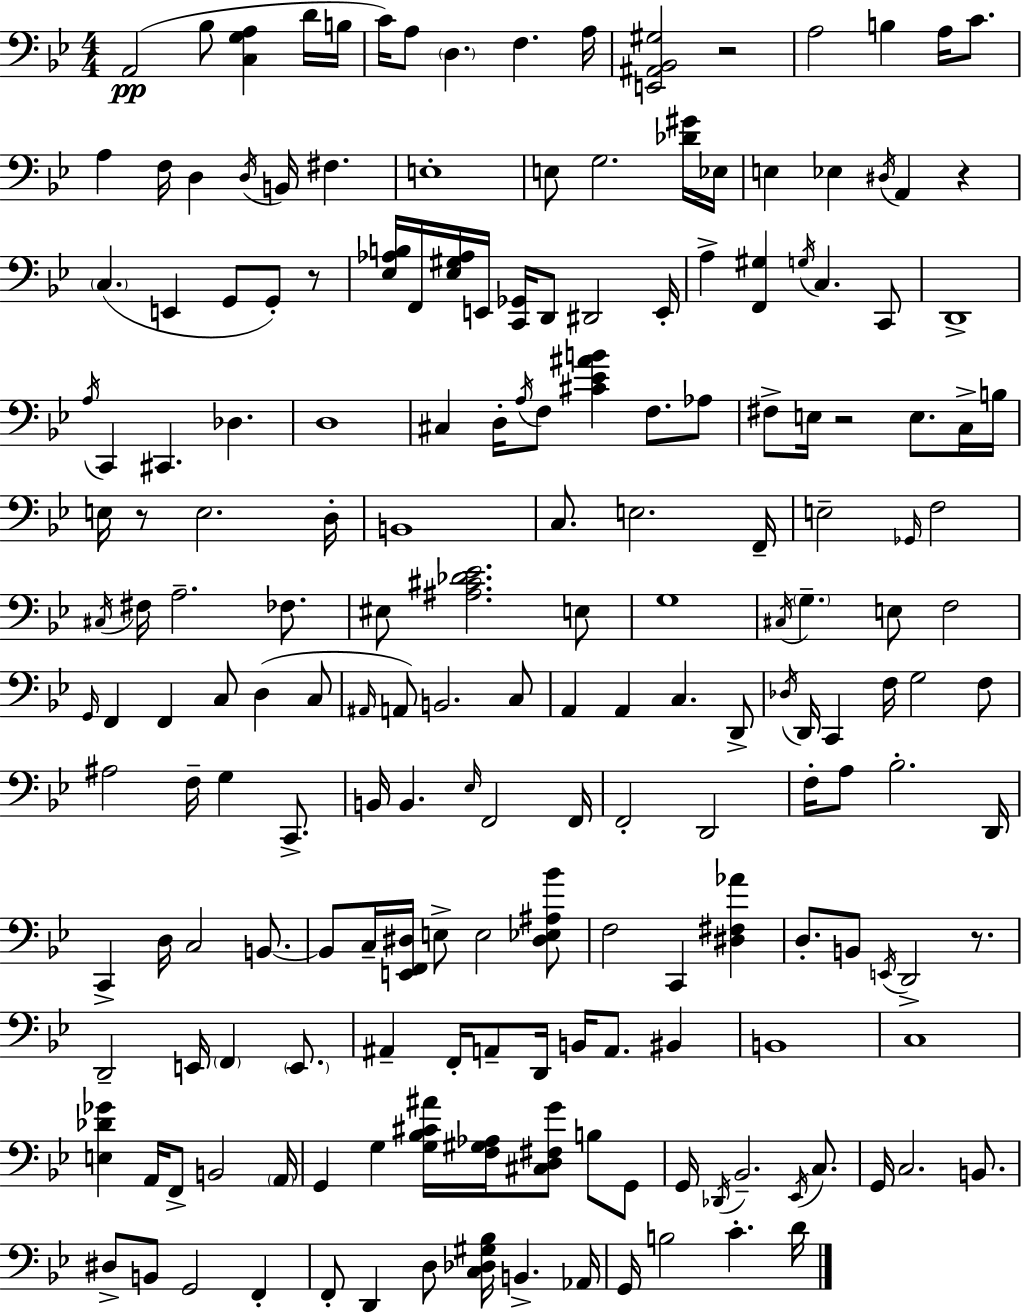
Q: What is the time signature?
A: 4/4